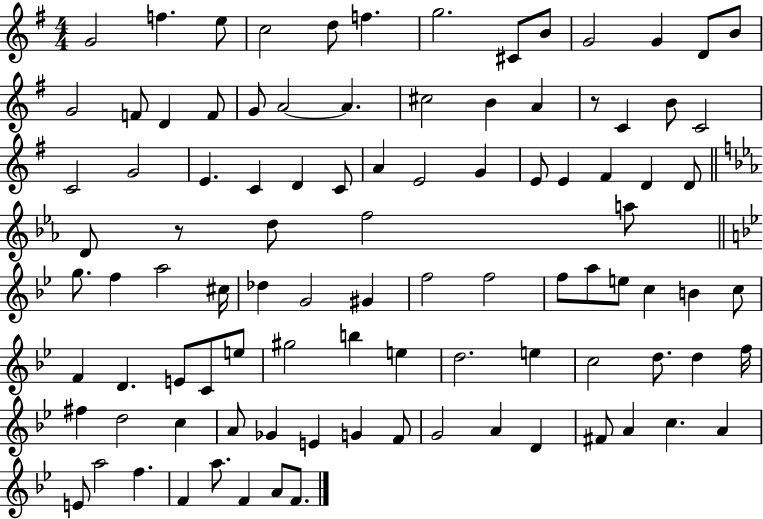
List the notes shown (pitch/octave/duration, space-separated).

G4/h F5/q. E5/e C5/h D5/e F5/q. G5/h. C#4/e B4/e G4/h G4/q D4/e B4/e G4/h F4/e D4/q F4/e G4/e A4/h A4/q. C#5/h B4/q A4/q R/e C4/q B4/e C4/h C4/h G4/h E4/q. C4/q D4/q C4/e A4/q E4/h G4/q E4/e E4/q F#4/q D4/q D4/e D4/e R/e D5/e F5/h A5/e G5/e. F5/q A5/h C#5/s Db5/q G4/h G#4/q F5/h F5/h F5/e A5/e E5/e C5/q B4/q C5/e F4/q D4/q. E4/e C4/e E5/e G#5/h B5/q E5/q D5/h. E5/q C5/h D5/e. D5/q F5/s F#5/q D5/h C5/q A4/e Gb4/q E4/q G4/q F4/e G4/h A4/q D4/q F#4/e A4/q C5/q. A4/q E4/e A5/h F5/q. F4/q A5/e. F4/q A4/e F4/e.